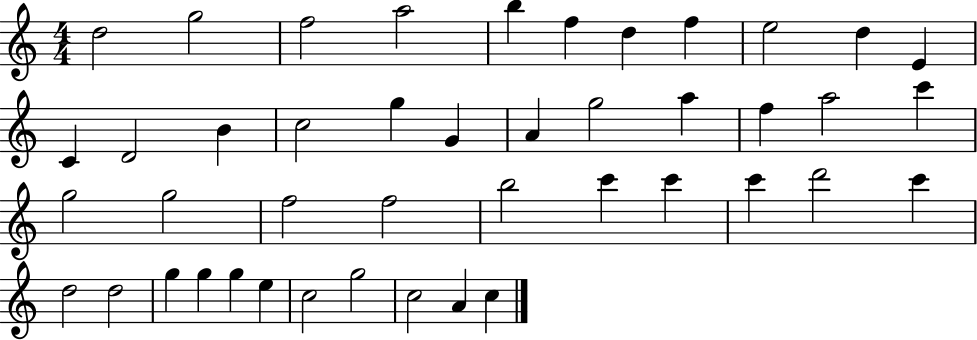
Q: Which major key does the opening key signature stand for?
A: C major